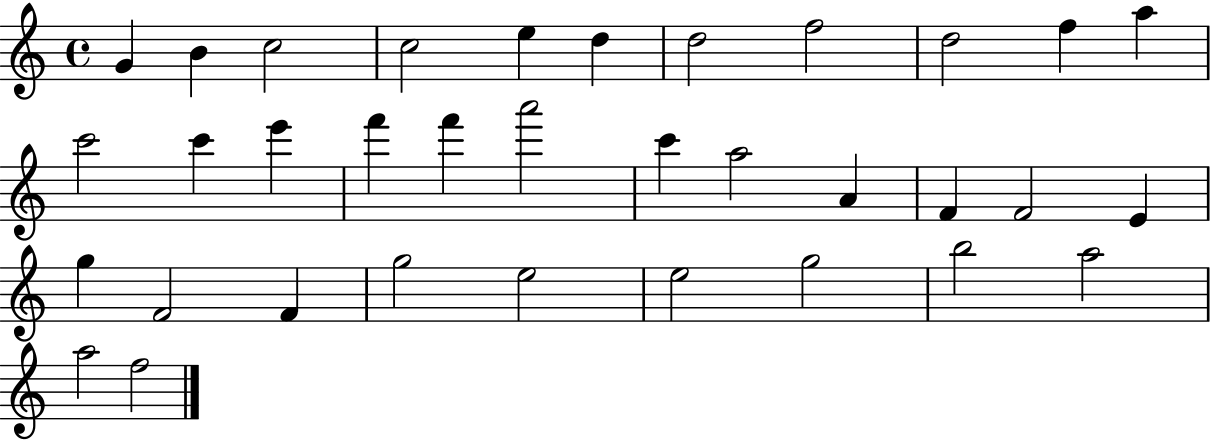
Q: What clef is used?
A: treble